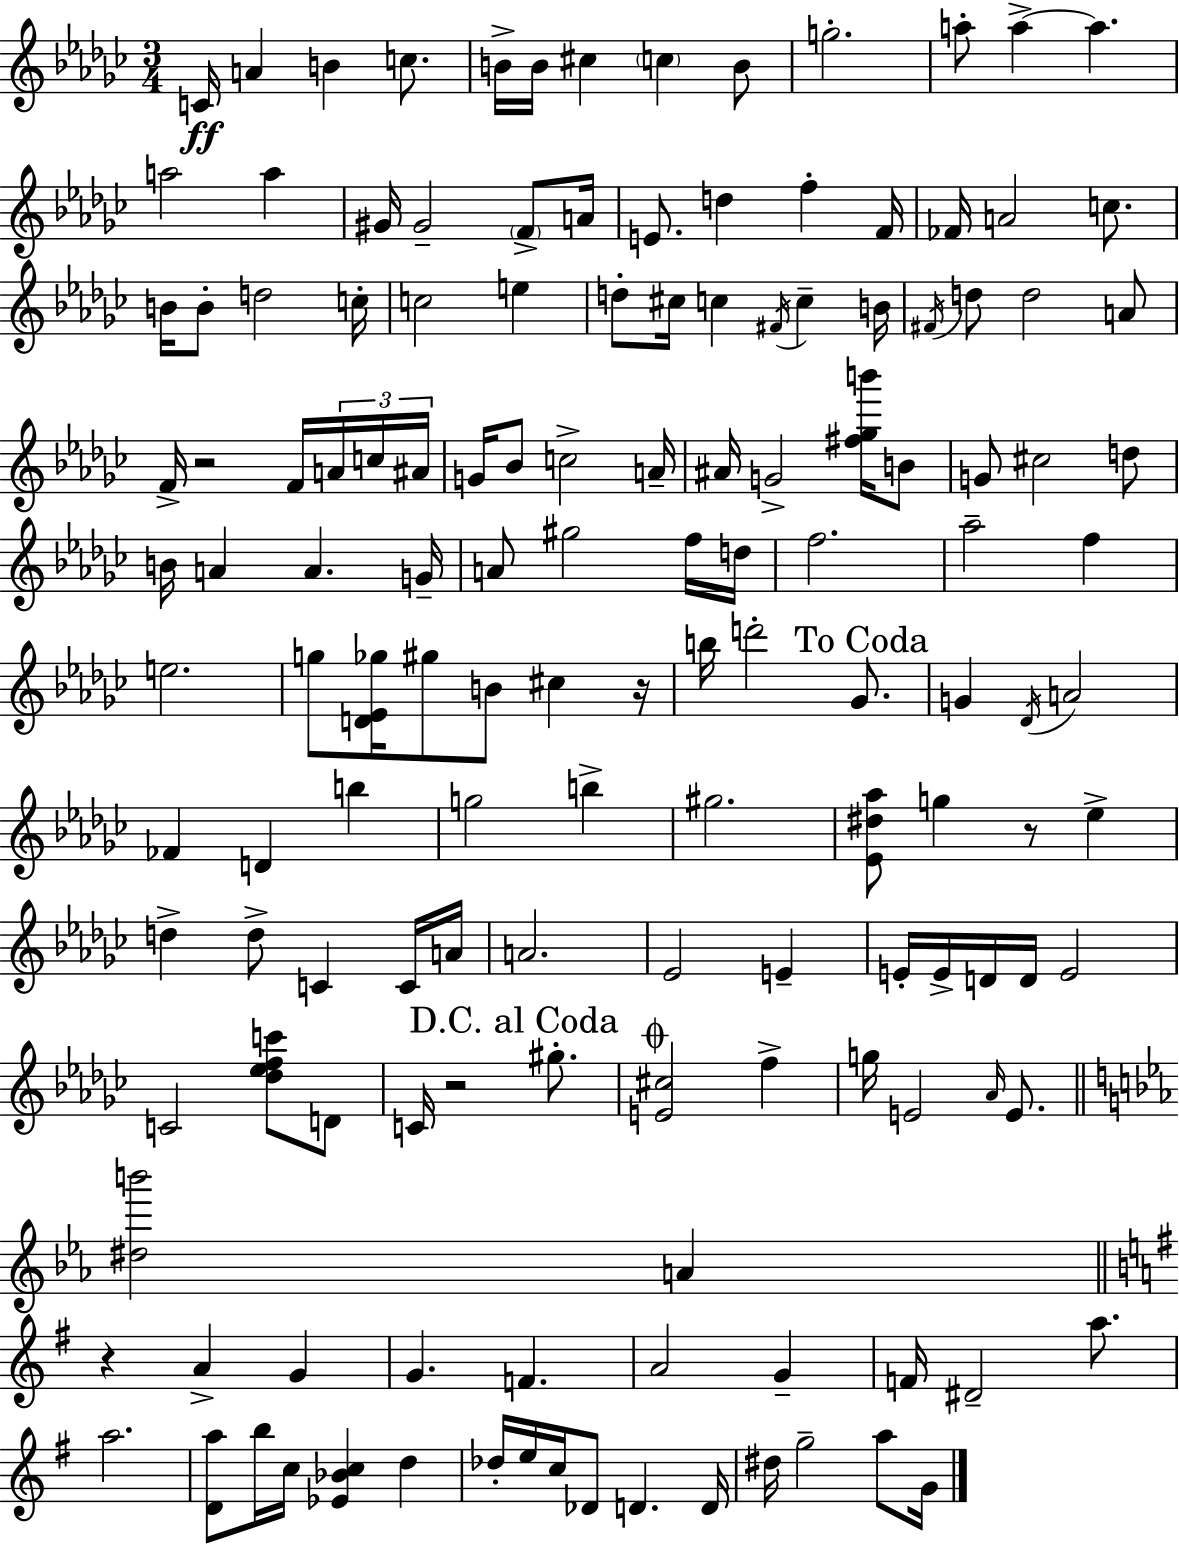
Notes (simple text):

C4/s A4/q B4/q C5/e. B4/s B4/s C#5/q C5/q B4/e G5/h. A5/e A5/q A5/q. A5/h A5/q G#4/s G#4/h F4/e A4/s E4/e. D5/q F5/q F4/s Fb4/s A4/h C5/e. B4/s B4/e D5/h C5/s C5/h E5/q D5/e C#5/s C5/q {F#4/s} C5/q B4/s {F#4/s} D5/e D5/h A4/e F4/s R/h F4/s 3(A4/s C5/s A#4/s) G4/s Bb4/e C5/h A4/s A#4/s G4/h [F#5,Gb5,B6]/s B4/e G4/e C#5/h D5/e B4/s A4/q A4/q. G4/s A4/e G#5/h F5/s D5/s F5/h. Ab5/h F5/q E5/h. G5/e [D4,Eb4,Gb5]/s G#5/e B4/e C#5/q R/s B5/s D6/h Gb4/e. G4/q {Db4/s} A4/h Fb4/q D4/q B5/q G5/h B5/q G#5/h. [Eb4,D#5,Ab5]/e G5/q R/e Eb5/q D5/q D5/e C4/q C4/s A4/s A4/h. Eb4/h E4/q E4/s E4/s D4/s D4/s E4/h C4/h [Db5,Eb5,F5,C6]/e D4/e C4/s R/h G#5/e. [E4,C#5]/h F5/q G5/s E4/h {Ab4/s} E4/e. [D#5,B6]/h A4/q R/q A4/q G4/q G4/q. F4/q. A4/h G4/q F4/s D#4/h A5/e. A5/h. [D4,A5]/e B5/s C5/s [Eb4,Bb4,C5]/q D5/q Db5/s E5/s C5/s Db4/e D4/q. D4/s D#5/s G5/h A5/e G4/s